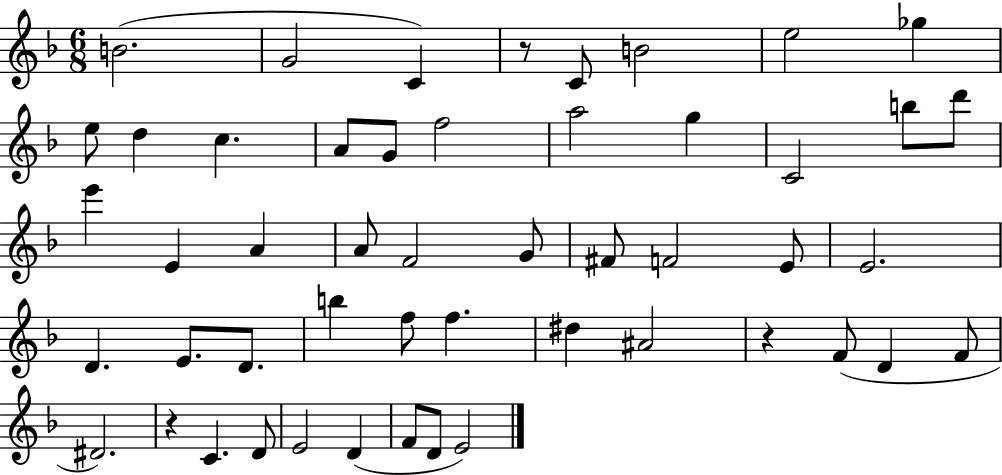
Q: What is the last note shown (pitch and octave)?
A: E4